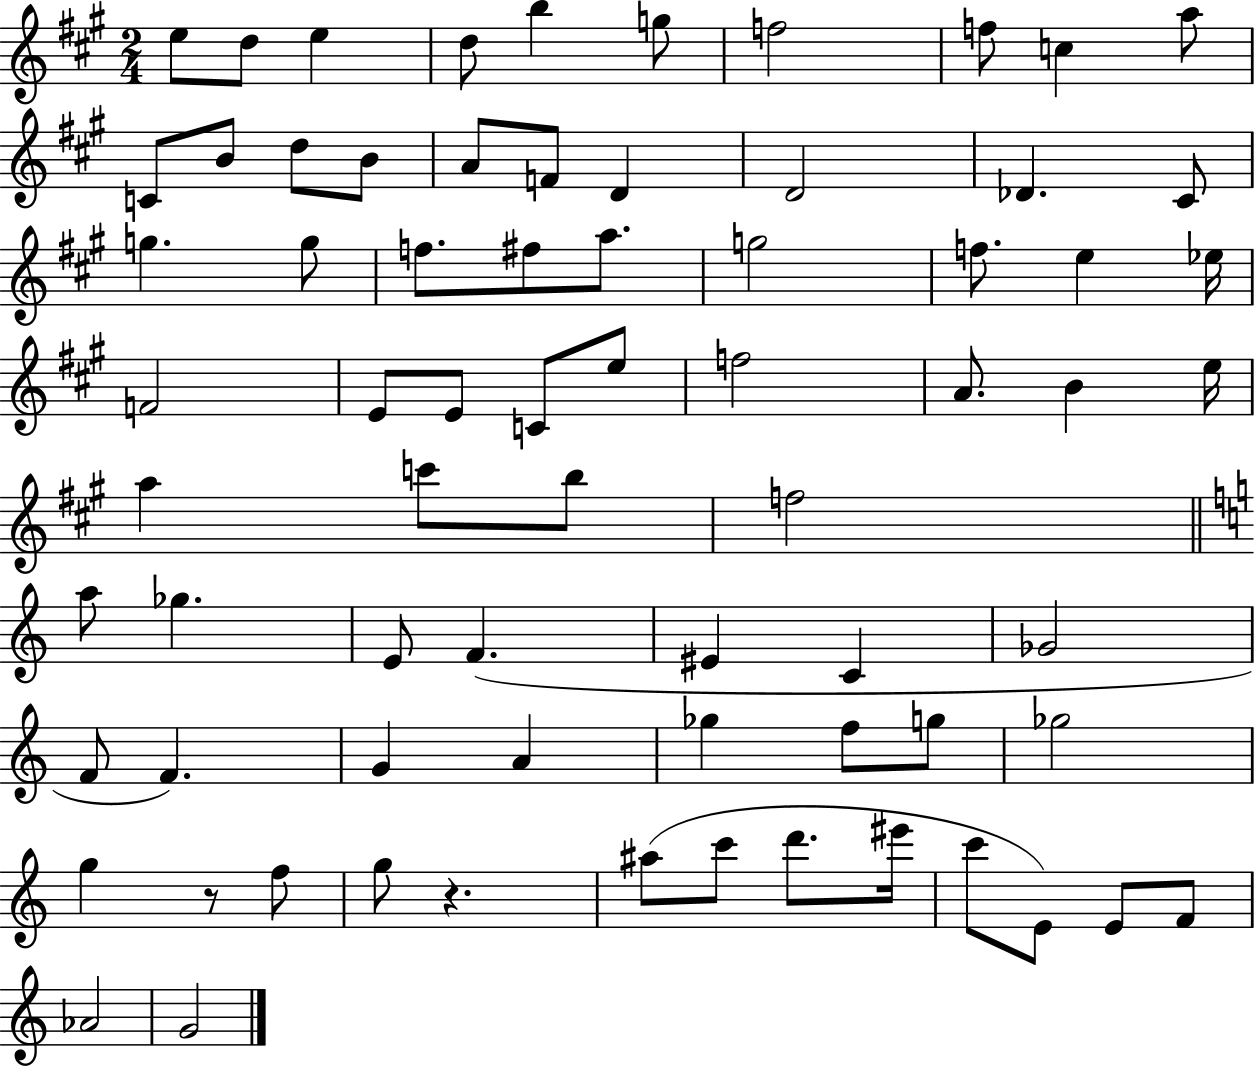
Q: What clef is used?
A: treble